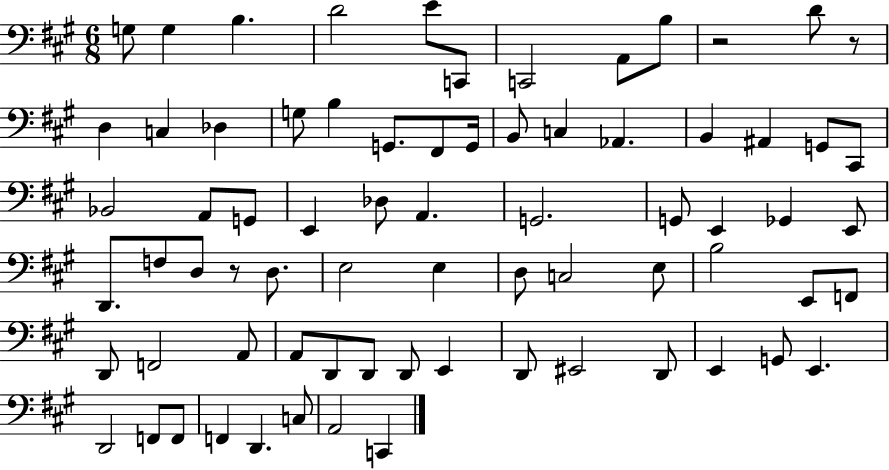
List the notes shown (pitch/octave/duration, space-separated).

G3/e G3/q B3/q. D4/h E4/e C2/e C2/h A2/e B3/e R/h D4/e R/e D3/q C3/q Db3/q G3/e B3/q G2/e. F#2/e G2/s B2/e C3/q Ab2/q. B2/q A#2/q G2/e C#2/e Bb2/h A2/e G2/e E2/q Db3/e A2/q. G2/h. G2/e E2/q Gb2/q E2/e D2/e. F3/e D3/e R/e D3/e. E3/h E3/q D3/e C3/h E3/e B3/h E2/e F2/e D2/e F2/h A2/e A2/e D2/e D2/e D2/e E2/q D2/e E#2/h D2/e E2/q G2/e E2/q. D2/h F2/e F2/e F2/q D2/q. C3/e A2/h C2/q